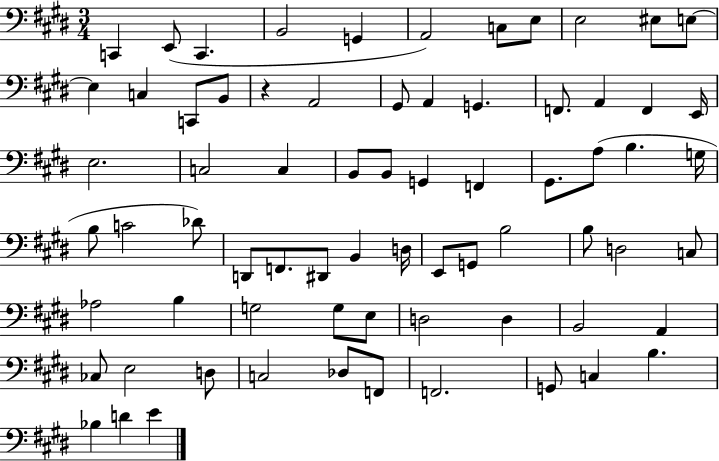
C2/q E2/e C2/q. B2/h G2/q A2/h C3/e E3/e E3/h E#3/e E3/e E3/q C3/q C2/e B2/e R/q A2/h G#2/e A2/q G2/q. F2/e. A2/q F2/q E2/s E3/h. C3/h C3/q B2/e B2/e G2/q F2/q G#2/e. A3/e B3/q. G3/s B3/e C4/h Db4/e D2/e F2/e. D#2/e B2/q D3/s E2/e G2/e B3/h B3/e D3/h C3/e Ab3/h B3/q G3/h G3/e E3/e D3/h D3/q B2/h A2/q Cb3/e E3/h D3/e C3/h Db3/e F2/e F2/h. G2/e C3/q B3/q. Bb3/q D4/q E4/q